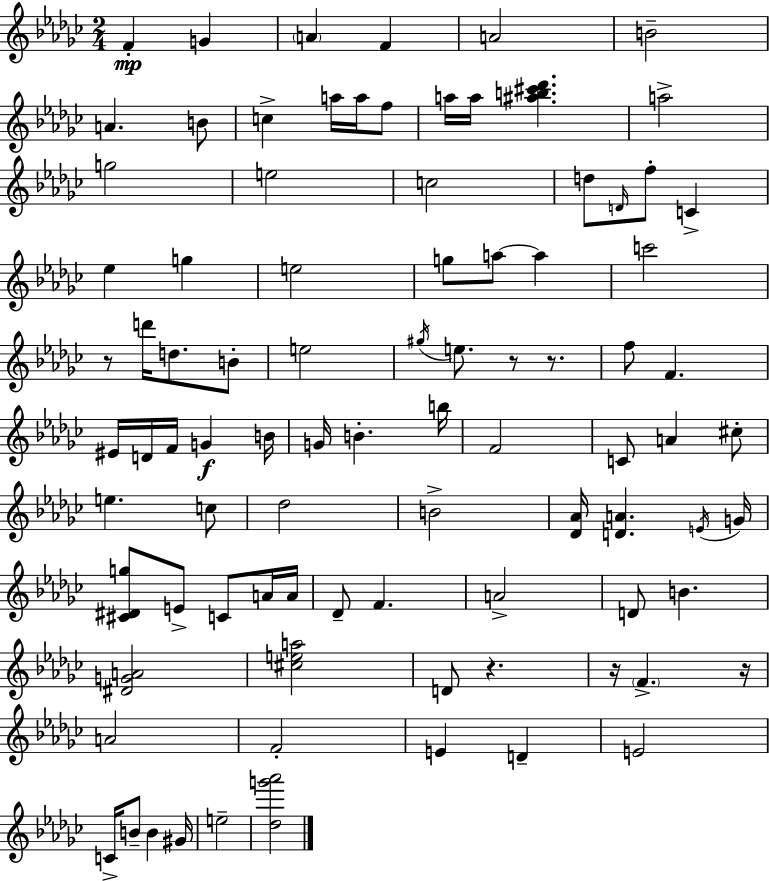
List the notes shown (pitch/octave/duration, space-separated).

F4/q G4/q A4/q F4/q A4/h B4/h A4/q. B4/e C5/q A5/s A5/s F5/e A5/s A5/s [A#5,B5,C#6,Db6]/q. A5/h G5/h E5/h C5/h D5/e {D4/s} F5/e C4/q Eb5/q G5/q E5/h G5/e A5/e A5/q C6/h R/e D6/s D5/e. B4/e E5/h {G#5/s} E5/e. R/e R/e. F5/e F4/q. E#4/s D4/s F4/s G4/q B4/s G4/s B4/q. B5/s F4/h C4/e A4/q C#5/e E5/q. C5/e Db5/h B4/h [Db4,Ab4]/s [D4,A4]/q. {E4/s} G4/s [C#4,D#4,G5]/e E4/e C4/e A4/s A4/s Db4/e F4/q. A4/h D4/e B4/q. [D#4,G4,A4]/h [C#5,E5,A5]/h D4/e R/q. R/s F4/q. R/s A4/h F4/h E4/q D4/q E4/h C4/s B4/e B4/q G#4/s E5/h [Db5,G6,Ab6]/h